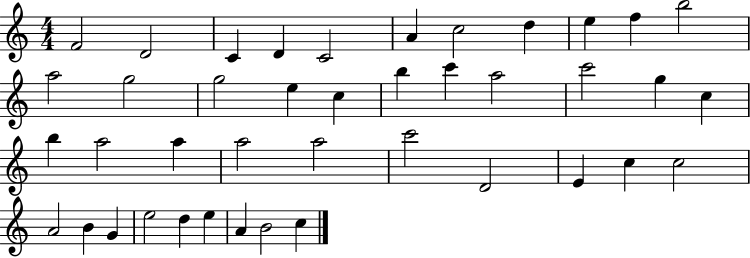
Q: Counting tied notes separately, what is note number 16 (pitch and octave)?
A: C5